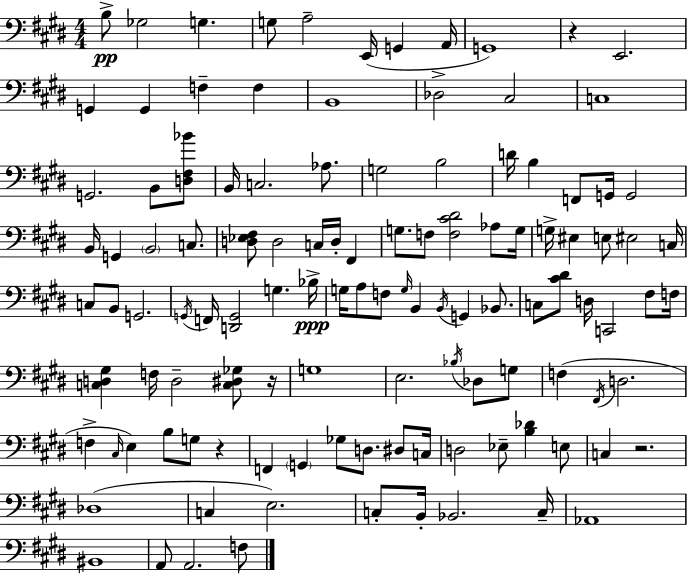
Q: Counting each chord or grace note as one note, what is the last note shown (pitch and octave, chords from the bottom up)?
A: F3